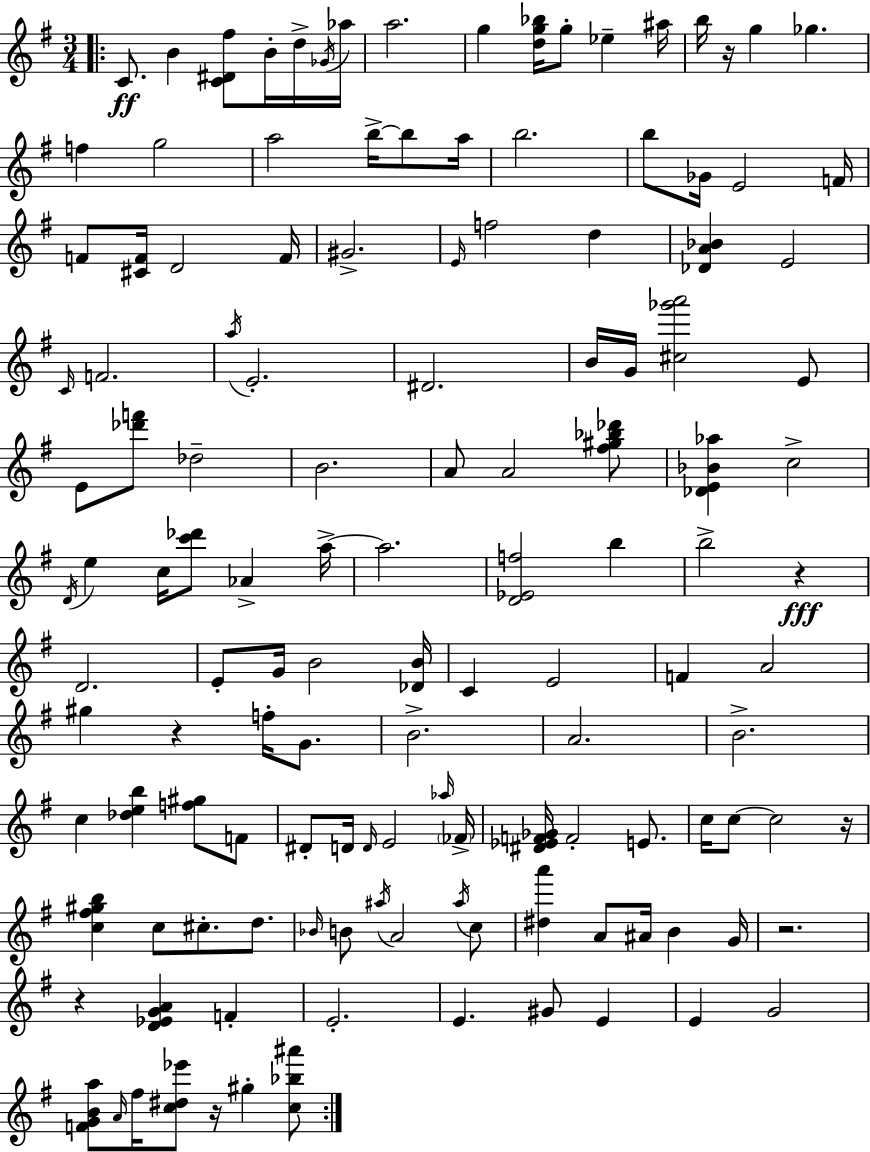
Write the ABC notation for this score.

X:1
T:
M:3/4
L:1/8
K:Em
|: !ff!C3/2 B2 [C^Df] .B/2 !accent!=d/2 {/_G/2} _a/2 | a6 | g2 [dg_b]/2 .g !tenuto!_e2 ^a/2 | b/2 z/2 g2 _g3 |
=f2 g4 | a4 !accent!b/2- b a/2 | b6 | b _G/2 E4 =F/2 |
=F [^C=F]/2 D4 =F/2 | !accent!^G6 | {E/2} =f4 d2 | [_DA_B]2 E4 |
{C/2} =F6 | {/a/2} .E6 | ^D6 | B/2 G/2 [^c_g'a']4 E |
E [_d'=f'] !tenuto!_d4 | B6 | A A4 [f^g_b_d'] | [_DE_B_a]2 !accent!c4 |
{/D/2} e2 c/2 [c'_d'] !accent!_A2 !accent!=a/2- | a6 | [D_E=f]4 b2 | !accent!b4 !fff!z2 |
D6 | .E G/2 B4 [_DB]/2 | C2 E4 | =F2 A4 |
^g2 z2 .=f/2 =G3/2 | !accent!B6 | A6 | !accent!B6 |
c2 [_deb]2 [=f^g] =F | .^D =D/2 {=D/2} E4 {_a/2} !accent!_F/2 | [^D_E=F_G]/2 .=F4 =E3/2 | c/2 c- c4 z/2 |
[cf^gb]2 c .^c3/2 d3/2 | {_B/2} =B {/^a/2} =A4 {/^a/2} c | [^da']2 A ^A/2 B2 G/2 | z6 |
z2 [D_EGA]2 .=F2 | .E6 | E3 ^G E2 | E2 G4 |
[=FGBa] {A/2} ^f/2 [c^d_e'] z/2 .^g2 [c_b^a'] :|